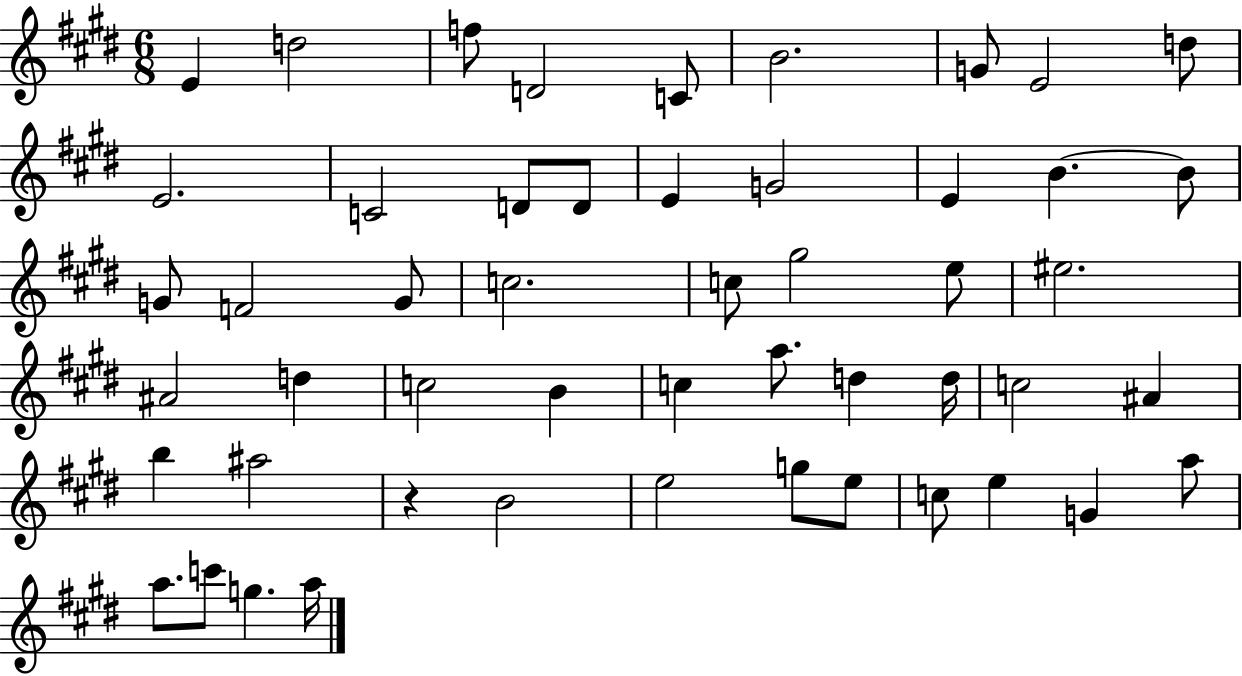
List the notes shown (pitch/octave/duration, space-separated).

E4/q D5/h F5/e D4/h C4/e B4/h. G4/e E4/h D5/e E4/h. C4/h D4/e D4/e E4/q G4/h E4/q B4/q. B4/e G4/e F4/h G4/e C5/h. C5/e G#5/h E5/e E#5/h. A#4/h D5/q C5/h B4/q C5/q A5/e. D5/q D5/s C5/h A#4/q B5/q A#5/h R/q B4/h E5/h G5/e E5/e C5/e E5/q G4/q A5/e A5/e. C6/e G5/q. A5/s